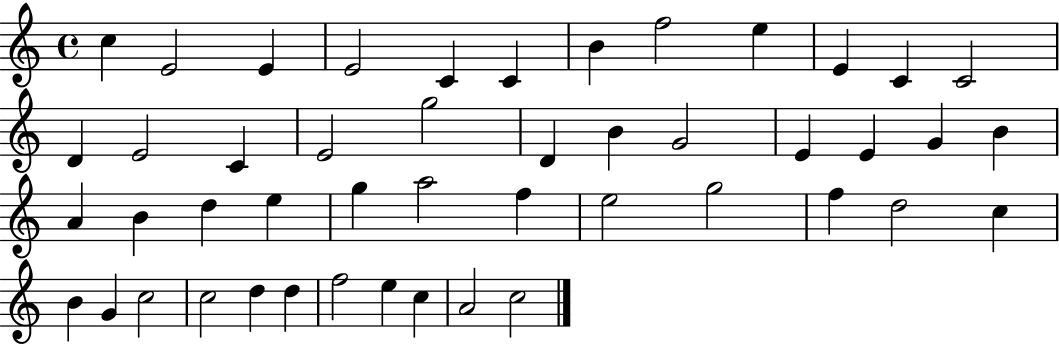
{
  \clef treble
  \time 4/4
  \defaultTimeSignature
  \key c \major
  c''4 e'2 e'4 | e'2 c'4 c'4 | b'4 f''2 e''4 | e'4 c'4 c'2 | \break d'4 e'2 c'4 | e'2 g''2 | d'4 b'4 g'2 | e'4 e'4 g'4 b'4 | \break a'4 b'4 d''4 e''4 | g''4 a''2 f''4 | e''2 g''2 | f''4 d''2 c''4 | \break b'4 g'4 c''2 | c''2 d''4 d''4 | f''2 e''4 c''4 | a'2 c''2 | \break \bar "|."
}